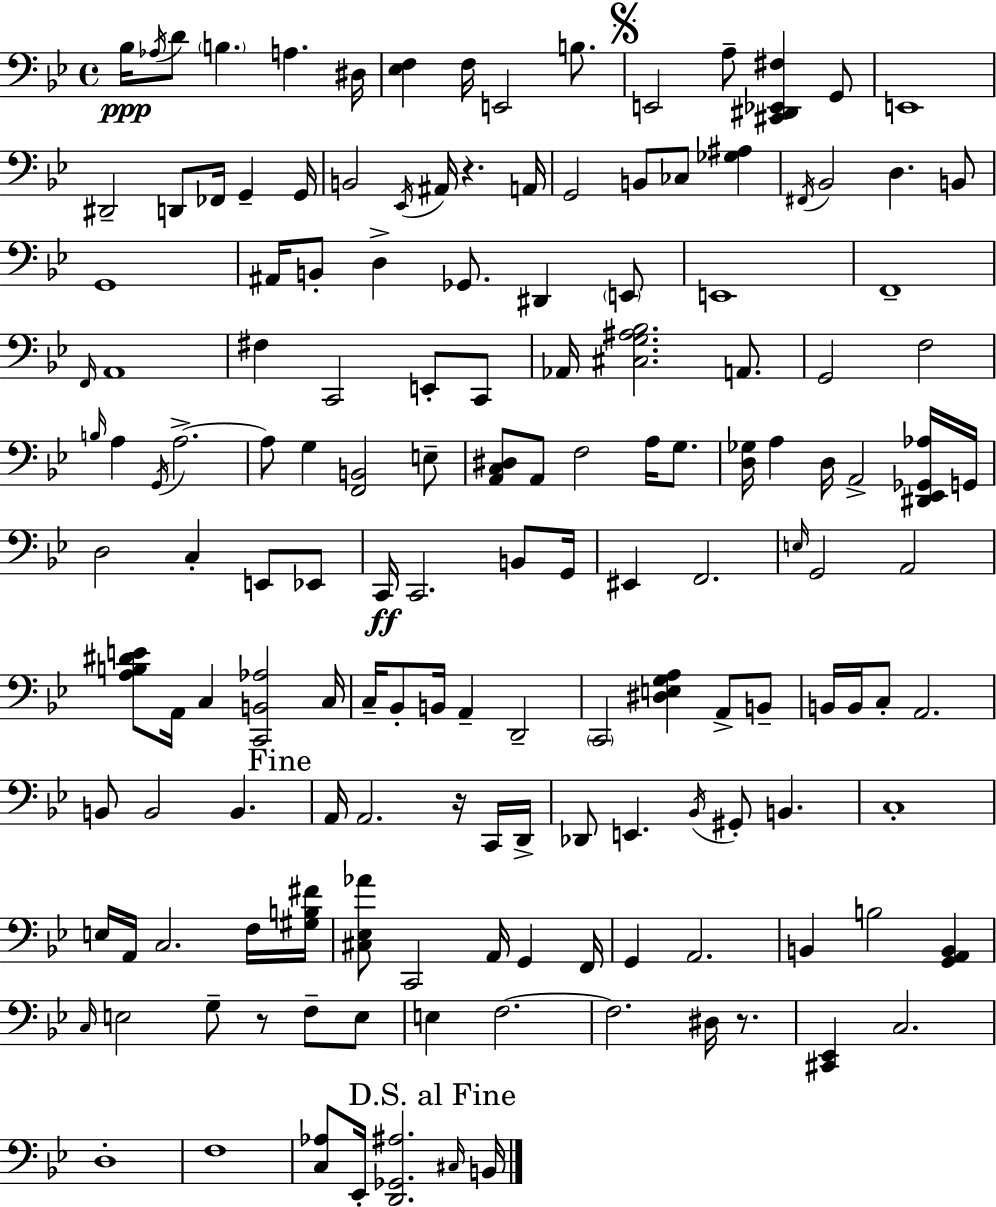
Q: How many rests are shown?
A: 4